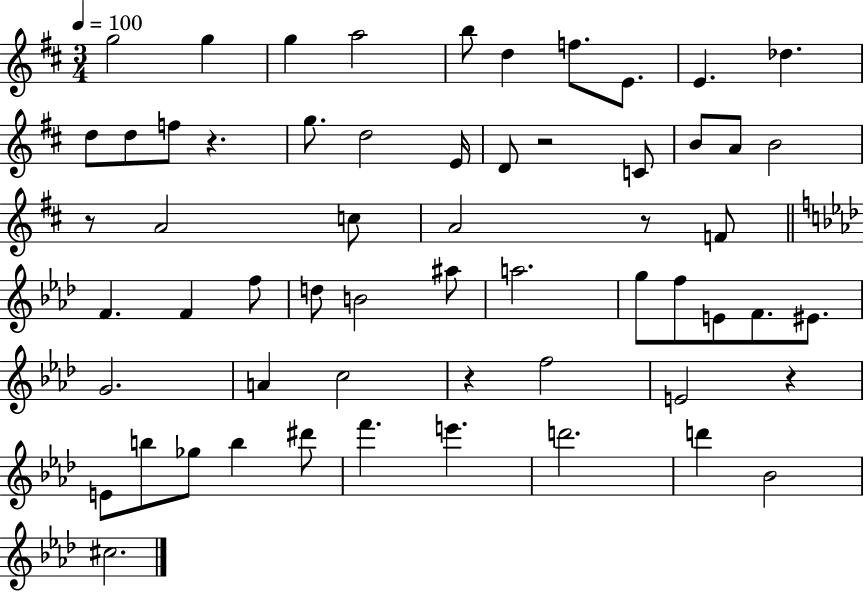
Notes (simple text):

G5/h G5/q G5/q A5/h B5/e D5/q F5/e. E4/e. E4/q. Db5/q. D5/e D5/e F5/e R/q. G5/e. D5/h E4/s D4/e R/h C4/e B4/e A4/e B4/h R/e A4/h C5/e A4/h R/e F4/e F4/q. F4/q F5/e D5/e B4/h A#5/e A5/h. G5/e F5/e E4/e F4/e. E#4/e. G4/h. A4/q C5/h R/q F5/h E4/h R/q E4/e B5/e Gb5/e B5/q D#6/e F6/q. E6/q. D6/h. D6/q Bb4/h C#5/h.